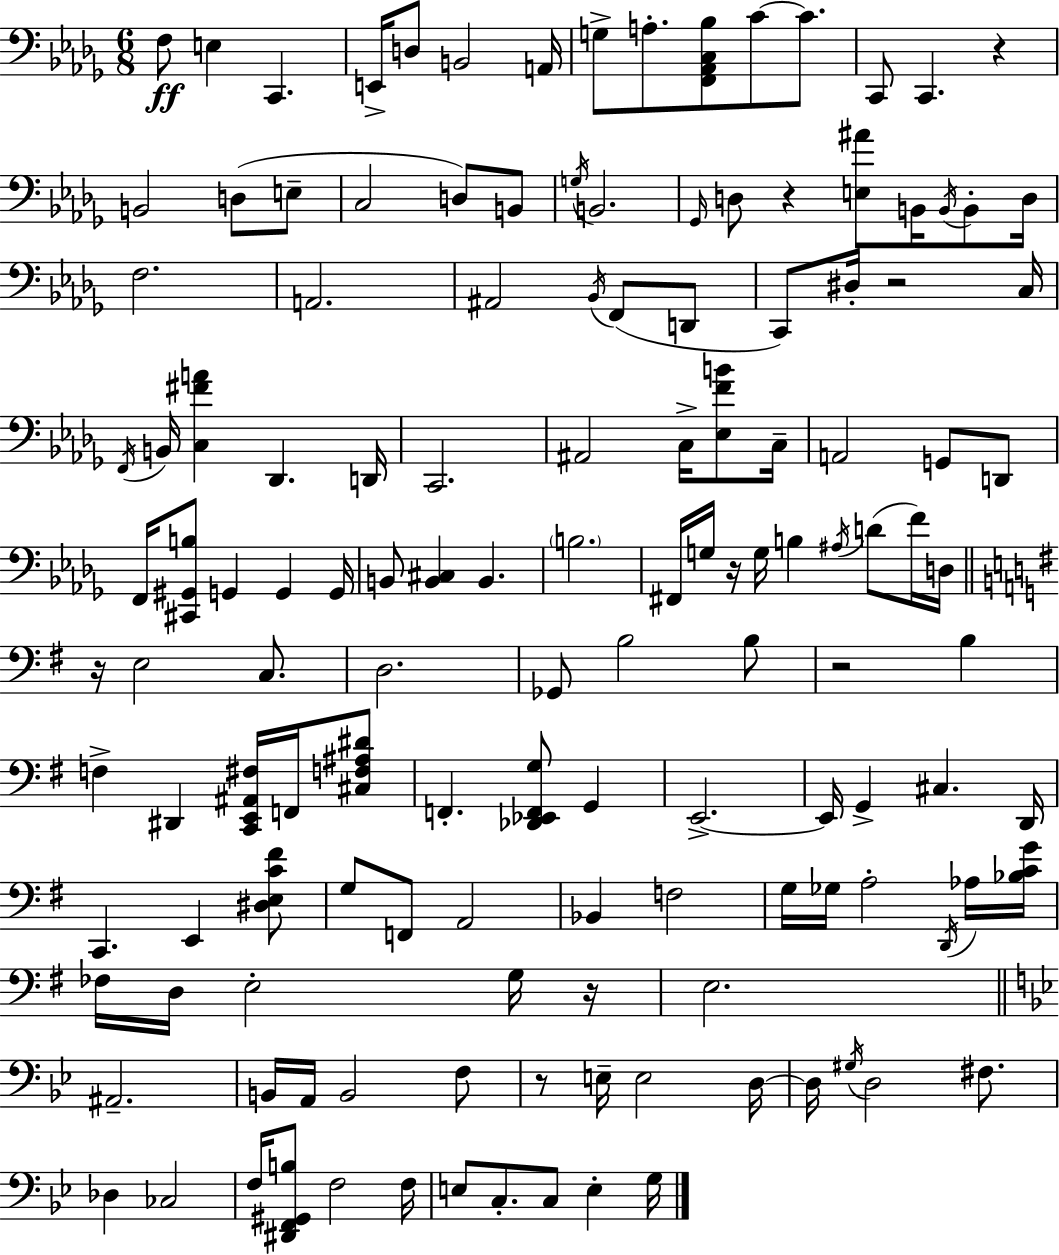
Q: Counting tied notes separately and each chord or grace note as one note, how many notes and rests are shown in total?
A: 138